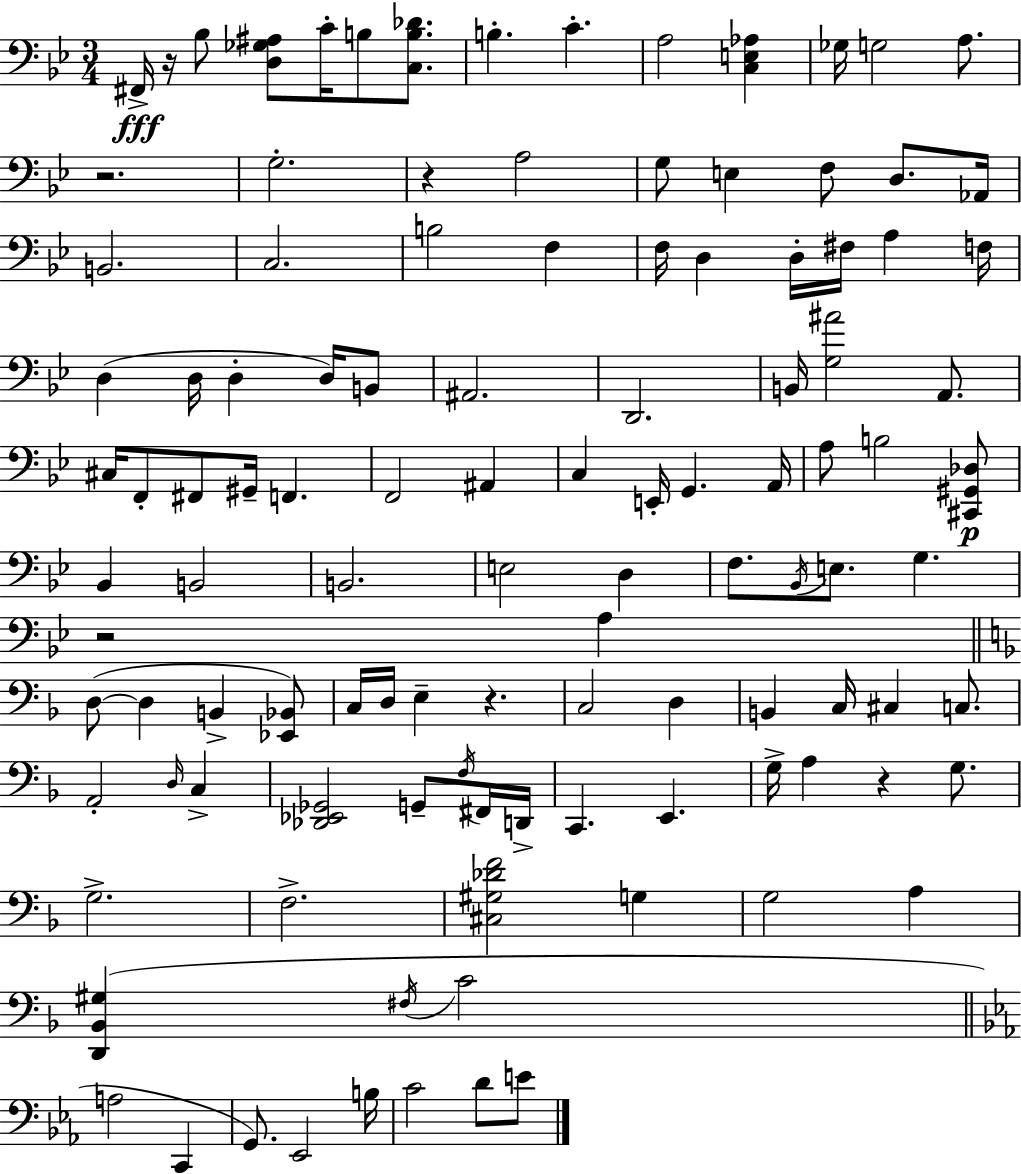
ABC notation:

X:1
T:
M:3/4
L:1/8
K:Gm clef=bass
!fff!!accent!^F,,/2 z/2 B, [D,_G,^A,] .C/2 =B, [C,=B,_D]3/2 | .=B,3 .C3 | A,4 [C,=E,_A,]2 | _G,/2 =G,4 A,3/2 |
z6 | .G,6 | z2 A,4 | G, =E,2 F, D,3/2 _A,,/2 |
=B,,6 | C,6 | =B,4 F,2 | F,/2 D,2 .D,/2 ^F,/2 A,2 =F,/2 |
(D,2 D,/2 .D,2 D,/2) =B,, | ^A,,6 | D,,6 | =B,,/2 [G,^A]4 =A,,3/2 |
^C,/2 .F,, ^F,, !tenuto!^G,,/2 =F,,3 | F,,4 ^A,,2 | C,2 .=E,,/2 G,,3 A,,/2 | A, =B,4 !p![^C,,^G,,_D,] |
B,,2 =B,,4 | =B,,6 | =E,4 D,2 | F,3/2 {/B,,/2} =E,3/2 G,3 |
z4 A,2 ||
K:F clef=bass
(D,- D,2 !accent!=B,,2 [_E,,_B,,]) | C,/2 D,/2 !tenuto!E,2 z3 | C,4 D,2 | =B,,2 C,/2 ^C,2 =C,3/2 |
.A,,4 {D,/2} !accent!C,2 | [_D,,_E,,_G,,]4 !tenuto!=G,, {/F,/2} ^F,,/2 !accent!=D,,/2 | C,,3 E,,3 | !accent!G,/2 A,2 z2 G,3/2 |
!accent!G,6 | !accent!F,6 | [^C,^G,_DF]4 =G,2 | G,4 A,2 |
([D,,B,,^G,]2 {/^F,/2} C4 ||
K:Eb clef=bass
=A,4 C,,2 | G,,3/2) E,,4 =B,/2 | C4 D =E |]